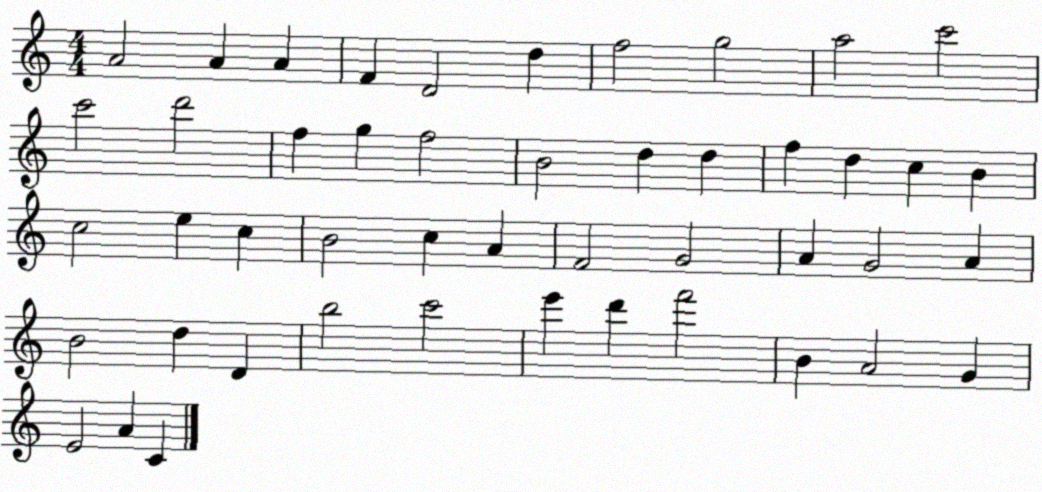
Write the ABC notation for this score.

X:1
T:
M:4/4
L:1/8
K:C
A4 A2 A2 | F2 D4 d2 | f4 g4 | a4 c'4 |
c'4 d'4 | f2 g2 f4 | B4 d2 d2 | f2 d2 c2 B2 |
c4 e2 c2 | B4 c2 A2 | F4 G4 | A2 G4 A2 |
B4 d2 D2 | b4 c'4 | e'2 d'2 f'4 | B2 A4 G2 |
E4 A2 C2 |]